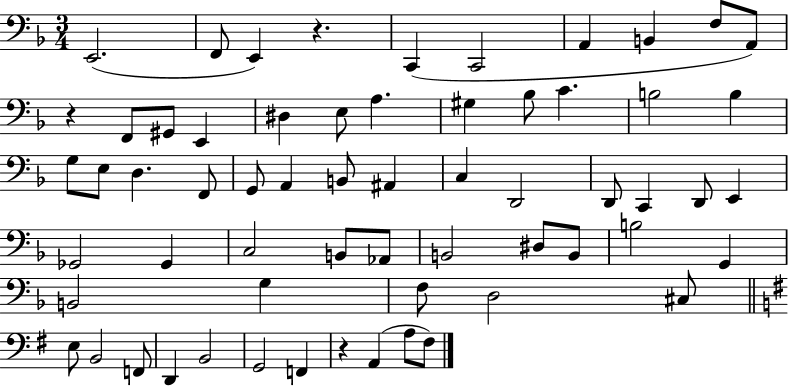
X:1
T:
M:3/4
L:1/8
K:F clef=bass
(E,,6 | F,, E,,2) z3 | (C,,2 C,,4 | A,,2 =B,,2 F, A,,) |
z2 F,, ^G,, E,,2 | ^D,2 E, A,3 | ^G,2 B, C3 | =B,4 =B,2 |
G, E, D,3 F,, | G,, A,,2 =B,, ^A,,2 | C,2 D,,4 | D,, C,,2 D,, E,,2 |
_G,,4 _G,,2 | C,4 =B,, _A,, | =B,,4 ^D, =B,, | =B,4 G,,2 |
=B,,4 G,2 | F, D,4 ^C, ||
K:G clef=bass
E, B,,4 =F,, | D,,2 B,,4 | G,,4 =F,,2 | z2 (A,,2 A, F,) |]